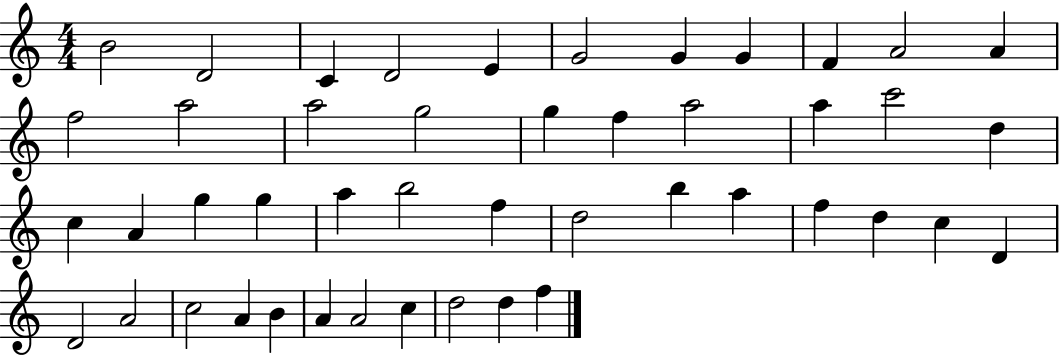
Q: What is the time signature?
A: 4/4